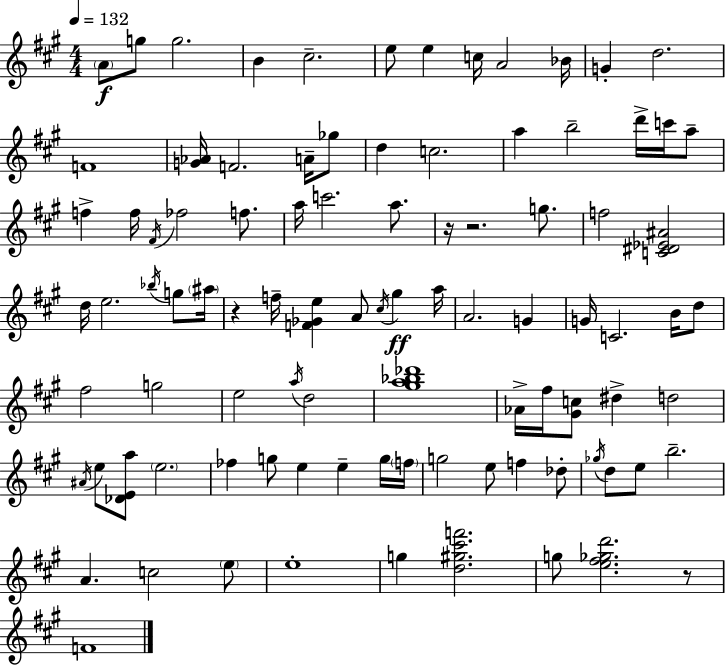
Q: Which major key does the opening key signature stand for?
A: A major